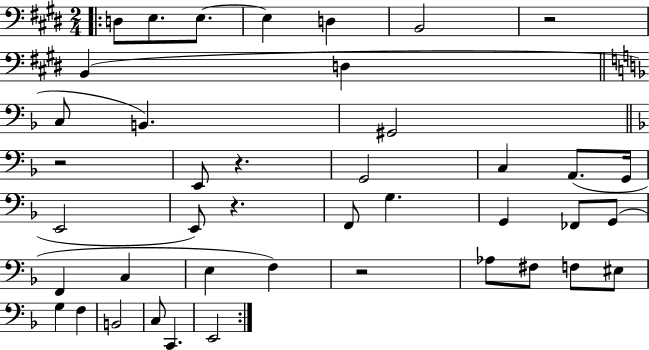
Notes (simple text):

D3/e E3/e. E3/e. E3/q D3/q B2/h R/h B2/q D3/q C3/e B2/q. G#2/h R/h E2/e R/q. G2/h C3/q A2/e. G2/s E2/h E2/e R/q. F2/e G3/q. G2/q Fb2/e G2/e F2/q C3/q E3/q F3/q R/h Ab3/e F#3/e F3/e E#3/e G3/q F3/q B2/h C3/e C2/q. E2/h